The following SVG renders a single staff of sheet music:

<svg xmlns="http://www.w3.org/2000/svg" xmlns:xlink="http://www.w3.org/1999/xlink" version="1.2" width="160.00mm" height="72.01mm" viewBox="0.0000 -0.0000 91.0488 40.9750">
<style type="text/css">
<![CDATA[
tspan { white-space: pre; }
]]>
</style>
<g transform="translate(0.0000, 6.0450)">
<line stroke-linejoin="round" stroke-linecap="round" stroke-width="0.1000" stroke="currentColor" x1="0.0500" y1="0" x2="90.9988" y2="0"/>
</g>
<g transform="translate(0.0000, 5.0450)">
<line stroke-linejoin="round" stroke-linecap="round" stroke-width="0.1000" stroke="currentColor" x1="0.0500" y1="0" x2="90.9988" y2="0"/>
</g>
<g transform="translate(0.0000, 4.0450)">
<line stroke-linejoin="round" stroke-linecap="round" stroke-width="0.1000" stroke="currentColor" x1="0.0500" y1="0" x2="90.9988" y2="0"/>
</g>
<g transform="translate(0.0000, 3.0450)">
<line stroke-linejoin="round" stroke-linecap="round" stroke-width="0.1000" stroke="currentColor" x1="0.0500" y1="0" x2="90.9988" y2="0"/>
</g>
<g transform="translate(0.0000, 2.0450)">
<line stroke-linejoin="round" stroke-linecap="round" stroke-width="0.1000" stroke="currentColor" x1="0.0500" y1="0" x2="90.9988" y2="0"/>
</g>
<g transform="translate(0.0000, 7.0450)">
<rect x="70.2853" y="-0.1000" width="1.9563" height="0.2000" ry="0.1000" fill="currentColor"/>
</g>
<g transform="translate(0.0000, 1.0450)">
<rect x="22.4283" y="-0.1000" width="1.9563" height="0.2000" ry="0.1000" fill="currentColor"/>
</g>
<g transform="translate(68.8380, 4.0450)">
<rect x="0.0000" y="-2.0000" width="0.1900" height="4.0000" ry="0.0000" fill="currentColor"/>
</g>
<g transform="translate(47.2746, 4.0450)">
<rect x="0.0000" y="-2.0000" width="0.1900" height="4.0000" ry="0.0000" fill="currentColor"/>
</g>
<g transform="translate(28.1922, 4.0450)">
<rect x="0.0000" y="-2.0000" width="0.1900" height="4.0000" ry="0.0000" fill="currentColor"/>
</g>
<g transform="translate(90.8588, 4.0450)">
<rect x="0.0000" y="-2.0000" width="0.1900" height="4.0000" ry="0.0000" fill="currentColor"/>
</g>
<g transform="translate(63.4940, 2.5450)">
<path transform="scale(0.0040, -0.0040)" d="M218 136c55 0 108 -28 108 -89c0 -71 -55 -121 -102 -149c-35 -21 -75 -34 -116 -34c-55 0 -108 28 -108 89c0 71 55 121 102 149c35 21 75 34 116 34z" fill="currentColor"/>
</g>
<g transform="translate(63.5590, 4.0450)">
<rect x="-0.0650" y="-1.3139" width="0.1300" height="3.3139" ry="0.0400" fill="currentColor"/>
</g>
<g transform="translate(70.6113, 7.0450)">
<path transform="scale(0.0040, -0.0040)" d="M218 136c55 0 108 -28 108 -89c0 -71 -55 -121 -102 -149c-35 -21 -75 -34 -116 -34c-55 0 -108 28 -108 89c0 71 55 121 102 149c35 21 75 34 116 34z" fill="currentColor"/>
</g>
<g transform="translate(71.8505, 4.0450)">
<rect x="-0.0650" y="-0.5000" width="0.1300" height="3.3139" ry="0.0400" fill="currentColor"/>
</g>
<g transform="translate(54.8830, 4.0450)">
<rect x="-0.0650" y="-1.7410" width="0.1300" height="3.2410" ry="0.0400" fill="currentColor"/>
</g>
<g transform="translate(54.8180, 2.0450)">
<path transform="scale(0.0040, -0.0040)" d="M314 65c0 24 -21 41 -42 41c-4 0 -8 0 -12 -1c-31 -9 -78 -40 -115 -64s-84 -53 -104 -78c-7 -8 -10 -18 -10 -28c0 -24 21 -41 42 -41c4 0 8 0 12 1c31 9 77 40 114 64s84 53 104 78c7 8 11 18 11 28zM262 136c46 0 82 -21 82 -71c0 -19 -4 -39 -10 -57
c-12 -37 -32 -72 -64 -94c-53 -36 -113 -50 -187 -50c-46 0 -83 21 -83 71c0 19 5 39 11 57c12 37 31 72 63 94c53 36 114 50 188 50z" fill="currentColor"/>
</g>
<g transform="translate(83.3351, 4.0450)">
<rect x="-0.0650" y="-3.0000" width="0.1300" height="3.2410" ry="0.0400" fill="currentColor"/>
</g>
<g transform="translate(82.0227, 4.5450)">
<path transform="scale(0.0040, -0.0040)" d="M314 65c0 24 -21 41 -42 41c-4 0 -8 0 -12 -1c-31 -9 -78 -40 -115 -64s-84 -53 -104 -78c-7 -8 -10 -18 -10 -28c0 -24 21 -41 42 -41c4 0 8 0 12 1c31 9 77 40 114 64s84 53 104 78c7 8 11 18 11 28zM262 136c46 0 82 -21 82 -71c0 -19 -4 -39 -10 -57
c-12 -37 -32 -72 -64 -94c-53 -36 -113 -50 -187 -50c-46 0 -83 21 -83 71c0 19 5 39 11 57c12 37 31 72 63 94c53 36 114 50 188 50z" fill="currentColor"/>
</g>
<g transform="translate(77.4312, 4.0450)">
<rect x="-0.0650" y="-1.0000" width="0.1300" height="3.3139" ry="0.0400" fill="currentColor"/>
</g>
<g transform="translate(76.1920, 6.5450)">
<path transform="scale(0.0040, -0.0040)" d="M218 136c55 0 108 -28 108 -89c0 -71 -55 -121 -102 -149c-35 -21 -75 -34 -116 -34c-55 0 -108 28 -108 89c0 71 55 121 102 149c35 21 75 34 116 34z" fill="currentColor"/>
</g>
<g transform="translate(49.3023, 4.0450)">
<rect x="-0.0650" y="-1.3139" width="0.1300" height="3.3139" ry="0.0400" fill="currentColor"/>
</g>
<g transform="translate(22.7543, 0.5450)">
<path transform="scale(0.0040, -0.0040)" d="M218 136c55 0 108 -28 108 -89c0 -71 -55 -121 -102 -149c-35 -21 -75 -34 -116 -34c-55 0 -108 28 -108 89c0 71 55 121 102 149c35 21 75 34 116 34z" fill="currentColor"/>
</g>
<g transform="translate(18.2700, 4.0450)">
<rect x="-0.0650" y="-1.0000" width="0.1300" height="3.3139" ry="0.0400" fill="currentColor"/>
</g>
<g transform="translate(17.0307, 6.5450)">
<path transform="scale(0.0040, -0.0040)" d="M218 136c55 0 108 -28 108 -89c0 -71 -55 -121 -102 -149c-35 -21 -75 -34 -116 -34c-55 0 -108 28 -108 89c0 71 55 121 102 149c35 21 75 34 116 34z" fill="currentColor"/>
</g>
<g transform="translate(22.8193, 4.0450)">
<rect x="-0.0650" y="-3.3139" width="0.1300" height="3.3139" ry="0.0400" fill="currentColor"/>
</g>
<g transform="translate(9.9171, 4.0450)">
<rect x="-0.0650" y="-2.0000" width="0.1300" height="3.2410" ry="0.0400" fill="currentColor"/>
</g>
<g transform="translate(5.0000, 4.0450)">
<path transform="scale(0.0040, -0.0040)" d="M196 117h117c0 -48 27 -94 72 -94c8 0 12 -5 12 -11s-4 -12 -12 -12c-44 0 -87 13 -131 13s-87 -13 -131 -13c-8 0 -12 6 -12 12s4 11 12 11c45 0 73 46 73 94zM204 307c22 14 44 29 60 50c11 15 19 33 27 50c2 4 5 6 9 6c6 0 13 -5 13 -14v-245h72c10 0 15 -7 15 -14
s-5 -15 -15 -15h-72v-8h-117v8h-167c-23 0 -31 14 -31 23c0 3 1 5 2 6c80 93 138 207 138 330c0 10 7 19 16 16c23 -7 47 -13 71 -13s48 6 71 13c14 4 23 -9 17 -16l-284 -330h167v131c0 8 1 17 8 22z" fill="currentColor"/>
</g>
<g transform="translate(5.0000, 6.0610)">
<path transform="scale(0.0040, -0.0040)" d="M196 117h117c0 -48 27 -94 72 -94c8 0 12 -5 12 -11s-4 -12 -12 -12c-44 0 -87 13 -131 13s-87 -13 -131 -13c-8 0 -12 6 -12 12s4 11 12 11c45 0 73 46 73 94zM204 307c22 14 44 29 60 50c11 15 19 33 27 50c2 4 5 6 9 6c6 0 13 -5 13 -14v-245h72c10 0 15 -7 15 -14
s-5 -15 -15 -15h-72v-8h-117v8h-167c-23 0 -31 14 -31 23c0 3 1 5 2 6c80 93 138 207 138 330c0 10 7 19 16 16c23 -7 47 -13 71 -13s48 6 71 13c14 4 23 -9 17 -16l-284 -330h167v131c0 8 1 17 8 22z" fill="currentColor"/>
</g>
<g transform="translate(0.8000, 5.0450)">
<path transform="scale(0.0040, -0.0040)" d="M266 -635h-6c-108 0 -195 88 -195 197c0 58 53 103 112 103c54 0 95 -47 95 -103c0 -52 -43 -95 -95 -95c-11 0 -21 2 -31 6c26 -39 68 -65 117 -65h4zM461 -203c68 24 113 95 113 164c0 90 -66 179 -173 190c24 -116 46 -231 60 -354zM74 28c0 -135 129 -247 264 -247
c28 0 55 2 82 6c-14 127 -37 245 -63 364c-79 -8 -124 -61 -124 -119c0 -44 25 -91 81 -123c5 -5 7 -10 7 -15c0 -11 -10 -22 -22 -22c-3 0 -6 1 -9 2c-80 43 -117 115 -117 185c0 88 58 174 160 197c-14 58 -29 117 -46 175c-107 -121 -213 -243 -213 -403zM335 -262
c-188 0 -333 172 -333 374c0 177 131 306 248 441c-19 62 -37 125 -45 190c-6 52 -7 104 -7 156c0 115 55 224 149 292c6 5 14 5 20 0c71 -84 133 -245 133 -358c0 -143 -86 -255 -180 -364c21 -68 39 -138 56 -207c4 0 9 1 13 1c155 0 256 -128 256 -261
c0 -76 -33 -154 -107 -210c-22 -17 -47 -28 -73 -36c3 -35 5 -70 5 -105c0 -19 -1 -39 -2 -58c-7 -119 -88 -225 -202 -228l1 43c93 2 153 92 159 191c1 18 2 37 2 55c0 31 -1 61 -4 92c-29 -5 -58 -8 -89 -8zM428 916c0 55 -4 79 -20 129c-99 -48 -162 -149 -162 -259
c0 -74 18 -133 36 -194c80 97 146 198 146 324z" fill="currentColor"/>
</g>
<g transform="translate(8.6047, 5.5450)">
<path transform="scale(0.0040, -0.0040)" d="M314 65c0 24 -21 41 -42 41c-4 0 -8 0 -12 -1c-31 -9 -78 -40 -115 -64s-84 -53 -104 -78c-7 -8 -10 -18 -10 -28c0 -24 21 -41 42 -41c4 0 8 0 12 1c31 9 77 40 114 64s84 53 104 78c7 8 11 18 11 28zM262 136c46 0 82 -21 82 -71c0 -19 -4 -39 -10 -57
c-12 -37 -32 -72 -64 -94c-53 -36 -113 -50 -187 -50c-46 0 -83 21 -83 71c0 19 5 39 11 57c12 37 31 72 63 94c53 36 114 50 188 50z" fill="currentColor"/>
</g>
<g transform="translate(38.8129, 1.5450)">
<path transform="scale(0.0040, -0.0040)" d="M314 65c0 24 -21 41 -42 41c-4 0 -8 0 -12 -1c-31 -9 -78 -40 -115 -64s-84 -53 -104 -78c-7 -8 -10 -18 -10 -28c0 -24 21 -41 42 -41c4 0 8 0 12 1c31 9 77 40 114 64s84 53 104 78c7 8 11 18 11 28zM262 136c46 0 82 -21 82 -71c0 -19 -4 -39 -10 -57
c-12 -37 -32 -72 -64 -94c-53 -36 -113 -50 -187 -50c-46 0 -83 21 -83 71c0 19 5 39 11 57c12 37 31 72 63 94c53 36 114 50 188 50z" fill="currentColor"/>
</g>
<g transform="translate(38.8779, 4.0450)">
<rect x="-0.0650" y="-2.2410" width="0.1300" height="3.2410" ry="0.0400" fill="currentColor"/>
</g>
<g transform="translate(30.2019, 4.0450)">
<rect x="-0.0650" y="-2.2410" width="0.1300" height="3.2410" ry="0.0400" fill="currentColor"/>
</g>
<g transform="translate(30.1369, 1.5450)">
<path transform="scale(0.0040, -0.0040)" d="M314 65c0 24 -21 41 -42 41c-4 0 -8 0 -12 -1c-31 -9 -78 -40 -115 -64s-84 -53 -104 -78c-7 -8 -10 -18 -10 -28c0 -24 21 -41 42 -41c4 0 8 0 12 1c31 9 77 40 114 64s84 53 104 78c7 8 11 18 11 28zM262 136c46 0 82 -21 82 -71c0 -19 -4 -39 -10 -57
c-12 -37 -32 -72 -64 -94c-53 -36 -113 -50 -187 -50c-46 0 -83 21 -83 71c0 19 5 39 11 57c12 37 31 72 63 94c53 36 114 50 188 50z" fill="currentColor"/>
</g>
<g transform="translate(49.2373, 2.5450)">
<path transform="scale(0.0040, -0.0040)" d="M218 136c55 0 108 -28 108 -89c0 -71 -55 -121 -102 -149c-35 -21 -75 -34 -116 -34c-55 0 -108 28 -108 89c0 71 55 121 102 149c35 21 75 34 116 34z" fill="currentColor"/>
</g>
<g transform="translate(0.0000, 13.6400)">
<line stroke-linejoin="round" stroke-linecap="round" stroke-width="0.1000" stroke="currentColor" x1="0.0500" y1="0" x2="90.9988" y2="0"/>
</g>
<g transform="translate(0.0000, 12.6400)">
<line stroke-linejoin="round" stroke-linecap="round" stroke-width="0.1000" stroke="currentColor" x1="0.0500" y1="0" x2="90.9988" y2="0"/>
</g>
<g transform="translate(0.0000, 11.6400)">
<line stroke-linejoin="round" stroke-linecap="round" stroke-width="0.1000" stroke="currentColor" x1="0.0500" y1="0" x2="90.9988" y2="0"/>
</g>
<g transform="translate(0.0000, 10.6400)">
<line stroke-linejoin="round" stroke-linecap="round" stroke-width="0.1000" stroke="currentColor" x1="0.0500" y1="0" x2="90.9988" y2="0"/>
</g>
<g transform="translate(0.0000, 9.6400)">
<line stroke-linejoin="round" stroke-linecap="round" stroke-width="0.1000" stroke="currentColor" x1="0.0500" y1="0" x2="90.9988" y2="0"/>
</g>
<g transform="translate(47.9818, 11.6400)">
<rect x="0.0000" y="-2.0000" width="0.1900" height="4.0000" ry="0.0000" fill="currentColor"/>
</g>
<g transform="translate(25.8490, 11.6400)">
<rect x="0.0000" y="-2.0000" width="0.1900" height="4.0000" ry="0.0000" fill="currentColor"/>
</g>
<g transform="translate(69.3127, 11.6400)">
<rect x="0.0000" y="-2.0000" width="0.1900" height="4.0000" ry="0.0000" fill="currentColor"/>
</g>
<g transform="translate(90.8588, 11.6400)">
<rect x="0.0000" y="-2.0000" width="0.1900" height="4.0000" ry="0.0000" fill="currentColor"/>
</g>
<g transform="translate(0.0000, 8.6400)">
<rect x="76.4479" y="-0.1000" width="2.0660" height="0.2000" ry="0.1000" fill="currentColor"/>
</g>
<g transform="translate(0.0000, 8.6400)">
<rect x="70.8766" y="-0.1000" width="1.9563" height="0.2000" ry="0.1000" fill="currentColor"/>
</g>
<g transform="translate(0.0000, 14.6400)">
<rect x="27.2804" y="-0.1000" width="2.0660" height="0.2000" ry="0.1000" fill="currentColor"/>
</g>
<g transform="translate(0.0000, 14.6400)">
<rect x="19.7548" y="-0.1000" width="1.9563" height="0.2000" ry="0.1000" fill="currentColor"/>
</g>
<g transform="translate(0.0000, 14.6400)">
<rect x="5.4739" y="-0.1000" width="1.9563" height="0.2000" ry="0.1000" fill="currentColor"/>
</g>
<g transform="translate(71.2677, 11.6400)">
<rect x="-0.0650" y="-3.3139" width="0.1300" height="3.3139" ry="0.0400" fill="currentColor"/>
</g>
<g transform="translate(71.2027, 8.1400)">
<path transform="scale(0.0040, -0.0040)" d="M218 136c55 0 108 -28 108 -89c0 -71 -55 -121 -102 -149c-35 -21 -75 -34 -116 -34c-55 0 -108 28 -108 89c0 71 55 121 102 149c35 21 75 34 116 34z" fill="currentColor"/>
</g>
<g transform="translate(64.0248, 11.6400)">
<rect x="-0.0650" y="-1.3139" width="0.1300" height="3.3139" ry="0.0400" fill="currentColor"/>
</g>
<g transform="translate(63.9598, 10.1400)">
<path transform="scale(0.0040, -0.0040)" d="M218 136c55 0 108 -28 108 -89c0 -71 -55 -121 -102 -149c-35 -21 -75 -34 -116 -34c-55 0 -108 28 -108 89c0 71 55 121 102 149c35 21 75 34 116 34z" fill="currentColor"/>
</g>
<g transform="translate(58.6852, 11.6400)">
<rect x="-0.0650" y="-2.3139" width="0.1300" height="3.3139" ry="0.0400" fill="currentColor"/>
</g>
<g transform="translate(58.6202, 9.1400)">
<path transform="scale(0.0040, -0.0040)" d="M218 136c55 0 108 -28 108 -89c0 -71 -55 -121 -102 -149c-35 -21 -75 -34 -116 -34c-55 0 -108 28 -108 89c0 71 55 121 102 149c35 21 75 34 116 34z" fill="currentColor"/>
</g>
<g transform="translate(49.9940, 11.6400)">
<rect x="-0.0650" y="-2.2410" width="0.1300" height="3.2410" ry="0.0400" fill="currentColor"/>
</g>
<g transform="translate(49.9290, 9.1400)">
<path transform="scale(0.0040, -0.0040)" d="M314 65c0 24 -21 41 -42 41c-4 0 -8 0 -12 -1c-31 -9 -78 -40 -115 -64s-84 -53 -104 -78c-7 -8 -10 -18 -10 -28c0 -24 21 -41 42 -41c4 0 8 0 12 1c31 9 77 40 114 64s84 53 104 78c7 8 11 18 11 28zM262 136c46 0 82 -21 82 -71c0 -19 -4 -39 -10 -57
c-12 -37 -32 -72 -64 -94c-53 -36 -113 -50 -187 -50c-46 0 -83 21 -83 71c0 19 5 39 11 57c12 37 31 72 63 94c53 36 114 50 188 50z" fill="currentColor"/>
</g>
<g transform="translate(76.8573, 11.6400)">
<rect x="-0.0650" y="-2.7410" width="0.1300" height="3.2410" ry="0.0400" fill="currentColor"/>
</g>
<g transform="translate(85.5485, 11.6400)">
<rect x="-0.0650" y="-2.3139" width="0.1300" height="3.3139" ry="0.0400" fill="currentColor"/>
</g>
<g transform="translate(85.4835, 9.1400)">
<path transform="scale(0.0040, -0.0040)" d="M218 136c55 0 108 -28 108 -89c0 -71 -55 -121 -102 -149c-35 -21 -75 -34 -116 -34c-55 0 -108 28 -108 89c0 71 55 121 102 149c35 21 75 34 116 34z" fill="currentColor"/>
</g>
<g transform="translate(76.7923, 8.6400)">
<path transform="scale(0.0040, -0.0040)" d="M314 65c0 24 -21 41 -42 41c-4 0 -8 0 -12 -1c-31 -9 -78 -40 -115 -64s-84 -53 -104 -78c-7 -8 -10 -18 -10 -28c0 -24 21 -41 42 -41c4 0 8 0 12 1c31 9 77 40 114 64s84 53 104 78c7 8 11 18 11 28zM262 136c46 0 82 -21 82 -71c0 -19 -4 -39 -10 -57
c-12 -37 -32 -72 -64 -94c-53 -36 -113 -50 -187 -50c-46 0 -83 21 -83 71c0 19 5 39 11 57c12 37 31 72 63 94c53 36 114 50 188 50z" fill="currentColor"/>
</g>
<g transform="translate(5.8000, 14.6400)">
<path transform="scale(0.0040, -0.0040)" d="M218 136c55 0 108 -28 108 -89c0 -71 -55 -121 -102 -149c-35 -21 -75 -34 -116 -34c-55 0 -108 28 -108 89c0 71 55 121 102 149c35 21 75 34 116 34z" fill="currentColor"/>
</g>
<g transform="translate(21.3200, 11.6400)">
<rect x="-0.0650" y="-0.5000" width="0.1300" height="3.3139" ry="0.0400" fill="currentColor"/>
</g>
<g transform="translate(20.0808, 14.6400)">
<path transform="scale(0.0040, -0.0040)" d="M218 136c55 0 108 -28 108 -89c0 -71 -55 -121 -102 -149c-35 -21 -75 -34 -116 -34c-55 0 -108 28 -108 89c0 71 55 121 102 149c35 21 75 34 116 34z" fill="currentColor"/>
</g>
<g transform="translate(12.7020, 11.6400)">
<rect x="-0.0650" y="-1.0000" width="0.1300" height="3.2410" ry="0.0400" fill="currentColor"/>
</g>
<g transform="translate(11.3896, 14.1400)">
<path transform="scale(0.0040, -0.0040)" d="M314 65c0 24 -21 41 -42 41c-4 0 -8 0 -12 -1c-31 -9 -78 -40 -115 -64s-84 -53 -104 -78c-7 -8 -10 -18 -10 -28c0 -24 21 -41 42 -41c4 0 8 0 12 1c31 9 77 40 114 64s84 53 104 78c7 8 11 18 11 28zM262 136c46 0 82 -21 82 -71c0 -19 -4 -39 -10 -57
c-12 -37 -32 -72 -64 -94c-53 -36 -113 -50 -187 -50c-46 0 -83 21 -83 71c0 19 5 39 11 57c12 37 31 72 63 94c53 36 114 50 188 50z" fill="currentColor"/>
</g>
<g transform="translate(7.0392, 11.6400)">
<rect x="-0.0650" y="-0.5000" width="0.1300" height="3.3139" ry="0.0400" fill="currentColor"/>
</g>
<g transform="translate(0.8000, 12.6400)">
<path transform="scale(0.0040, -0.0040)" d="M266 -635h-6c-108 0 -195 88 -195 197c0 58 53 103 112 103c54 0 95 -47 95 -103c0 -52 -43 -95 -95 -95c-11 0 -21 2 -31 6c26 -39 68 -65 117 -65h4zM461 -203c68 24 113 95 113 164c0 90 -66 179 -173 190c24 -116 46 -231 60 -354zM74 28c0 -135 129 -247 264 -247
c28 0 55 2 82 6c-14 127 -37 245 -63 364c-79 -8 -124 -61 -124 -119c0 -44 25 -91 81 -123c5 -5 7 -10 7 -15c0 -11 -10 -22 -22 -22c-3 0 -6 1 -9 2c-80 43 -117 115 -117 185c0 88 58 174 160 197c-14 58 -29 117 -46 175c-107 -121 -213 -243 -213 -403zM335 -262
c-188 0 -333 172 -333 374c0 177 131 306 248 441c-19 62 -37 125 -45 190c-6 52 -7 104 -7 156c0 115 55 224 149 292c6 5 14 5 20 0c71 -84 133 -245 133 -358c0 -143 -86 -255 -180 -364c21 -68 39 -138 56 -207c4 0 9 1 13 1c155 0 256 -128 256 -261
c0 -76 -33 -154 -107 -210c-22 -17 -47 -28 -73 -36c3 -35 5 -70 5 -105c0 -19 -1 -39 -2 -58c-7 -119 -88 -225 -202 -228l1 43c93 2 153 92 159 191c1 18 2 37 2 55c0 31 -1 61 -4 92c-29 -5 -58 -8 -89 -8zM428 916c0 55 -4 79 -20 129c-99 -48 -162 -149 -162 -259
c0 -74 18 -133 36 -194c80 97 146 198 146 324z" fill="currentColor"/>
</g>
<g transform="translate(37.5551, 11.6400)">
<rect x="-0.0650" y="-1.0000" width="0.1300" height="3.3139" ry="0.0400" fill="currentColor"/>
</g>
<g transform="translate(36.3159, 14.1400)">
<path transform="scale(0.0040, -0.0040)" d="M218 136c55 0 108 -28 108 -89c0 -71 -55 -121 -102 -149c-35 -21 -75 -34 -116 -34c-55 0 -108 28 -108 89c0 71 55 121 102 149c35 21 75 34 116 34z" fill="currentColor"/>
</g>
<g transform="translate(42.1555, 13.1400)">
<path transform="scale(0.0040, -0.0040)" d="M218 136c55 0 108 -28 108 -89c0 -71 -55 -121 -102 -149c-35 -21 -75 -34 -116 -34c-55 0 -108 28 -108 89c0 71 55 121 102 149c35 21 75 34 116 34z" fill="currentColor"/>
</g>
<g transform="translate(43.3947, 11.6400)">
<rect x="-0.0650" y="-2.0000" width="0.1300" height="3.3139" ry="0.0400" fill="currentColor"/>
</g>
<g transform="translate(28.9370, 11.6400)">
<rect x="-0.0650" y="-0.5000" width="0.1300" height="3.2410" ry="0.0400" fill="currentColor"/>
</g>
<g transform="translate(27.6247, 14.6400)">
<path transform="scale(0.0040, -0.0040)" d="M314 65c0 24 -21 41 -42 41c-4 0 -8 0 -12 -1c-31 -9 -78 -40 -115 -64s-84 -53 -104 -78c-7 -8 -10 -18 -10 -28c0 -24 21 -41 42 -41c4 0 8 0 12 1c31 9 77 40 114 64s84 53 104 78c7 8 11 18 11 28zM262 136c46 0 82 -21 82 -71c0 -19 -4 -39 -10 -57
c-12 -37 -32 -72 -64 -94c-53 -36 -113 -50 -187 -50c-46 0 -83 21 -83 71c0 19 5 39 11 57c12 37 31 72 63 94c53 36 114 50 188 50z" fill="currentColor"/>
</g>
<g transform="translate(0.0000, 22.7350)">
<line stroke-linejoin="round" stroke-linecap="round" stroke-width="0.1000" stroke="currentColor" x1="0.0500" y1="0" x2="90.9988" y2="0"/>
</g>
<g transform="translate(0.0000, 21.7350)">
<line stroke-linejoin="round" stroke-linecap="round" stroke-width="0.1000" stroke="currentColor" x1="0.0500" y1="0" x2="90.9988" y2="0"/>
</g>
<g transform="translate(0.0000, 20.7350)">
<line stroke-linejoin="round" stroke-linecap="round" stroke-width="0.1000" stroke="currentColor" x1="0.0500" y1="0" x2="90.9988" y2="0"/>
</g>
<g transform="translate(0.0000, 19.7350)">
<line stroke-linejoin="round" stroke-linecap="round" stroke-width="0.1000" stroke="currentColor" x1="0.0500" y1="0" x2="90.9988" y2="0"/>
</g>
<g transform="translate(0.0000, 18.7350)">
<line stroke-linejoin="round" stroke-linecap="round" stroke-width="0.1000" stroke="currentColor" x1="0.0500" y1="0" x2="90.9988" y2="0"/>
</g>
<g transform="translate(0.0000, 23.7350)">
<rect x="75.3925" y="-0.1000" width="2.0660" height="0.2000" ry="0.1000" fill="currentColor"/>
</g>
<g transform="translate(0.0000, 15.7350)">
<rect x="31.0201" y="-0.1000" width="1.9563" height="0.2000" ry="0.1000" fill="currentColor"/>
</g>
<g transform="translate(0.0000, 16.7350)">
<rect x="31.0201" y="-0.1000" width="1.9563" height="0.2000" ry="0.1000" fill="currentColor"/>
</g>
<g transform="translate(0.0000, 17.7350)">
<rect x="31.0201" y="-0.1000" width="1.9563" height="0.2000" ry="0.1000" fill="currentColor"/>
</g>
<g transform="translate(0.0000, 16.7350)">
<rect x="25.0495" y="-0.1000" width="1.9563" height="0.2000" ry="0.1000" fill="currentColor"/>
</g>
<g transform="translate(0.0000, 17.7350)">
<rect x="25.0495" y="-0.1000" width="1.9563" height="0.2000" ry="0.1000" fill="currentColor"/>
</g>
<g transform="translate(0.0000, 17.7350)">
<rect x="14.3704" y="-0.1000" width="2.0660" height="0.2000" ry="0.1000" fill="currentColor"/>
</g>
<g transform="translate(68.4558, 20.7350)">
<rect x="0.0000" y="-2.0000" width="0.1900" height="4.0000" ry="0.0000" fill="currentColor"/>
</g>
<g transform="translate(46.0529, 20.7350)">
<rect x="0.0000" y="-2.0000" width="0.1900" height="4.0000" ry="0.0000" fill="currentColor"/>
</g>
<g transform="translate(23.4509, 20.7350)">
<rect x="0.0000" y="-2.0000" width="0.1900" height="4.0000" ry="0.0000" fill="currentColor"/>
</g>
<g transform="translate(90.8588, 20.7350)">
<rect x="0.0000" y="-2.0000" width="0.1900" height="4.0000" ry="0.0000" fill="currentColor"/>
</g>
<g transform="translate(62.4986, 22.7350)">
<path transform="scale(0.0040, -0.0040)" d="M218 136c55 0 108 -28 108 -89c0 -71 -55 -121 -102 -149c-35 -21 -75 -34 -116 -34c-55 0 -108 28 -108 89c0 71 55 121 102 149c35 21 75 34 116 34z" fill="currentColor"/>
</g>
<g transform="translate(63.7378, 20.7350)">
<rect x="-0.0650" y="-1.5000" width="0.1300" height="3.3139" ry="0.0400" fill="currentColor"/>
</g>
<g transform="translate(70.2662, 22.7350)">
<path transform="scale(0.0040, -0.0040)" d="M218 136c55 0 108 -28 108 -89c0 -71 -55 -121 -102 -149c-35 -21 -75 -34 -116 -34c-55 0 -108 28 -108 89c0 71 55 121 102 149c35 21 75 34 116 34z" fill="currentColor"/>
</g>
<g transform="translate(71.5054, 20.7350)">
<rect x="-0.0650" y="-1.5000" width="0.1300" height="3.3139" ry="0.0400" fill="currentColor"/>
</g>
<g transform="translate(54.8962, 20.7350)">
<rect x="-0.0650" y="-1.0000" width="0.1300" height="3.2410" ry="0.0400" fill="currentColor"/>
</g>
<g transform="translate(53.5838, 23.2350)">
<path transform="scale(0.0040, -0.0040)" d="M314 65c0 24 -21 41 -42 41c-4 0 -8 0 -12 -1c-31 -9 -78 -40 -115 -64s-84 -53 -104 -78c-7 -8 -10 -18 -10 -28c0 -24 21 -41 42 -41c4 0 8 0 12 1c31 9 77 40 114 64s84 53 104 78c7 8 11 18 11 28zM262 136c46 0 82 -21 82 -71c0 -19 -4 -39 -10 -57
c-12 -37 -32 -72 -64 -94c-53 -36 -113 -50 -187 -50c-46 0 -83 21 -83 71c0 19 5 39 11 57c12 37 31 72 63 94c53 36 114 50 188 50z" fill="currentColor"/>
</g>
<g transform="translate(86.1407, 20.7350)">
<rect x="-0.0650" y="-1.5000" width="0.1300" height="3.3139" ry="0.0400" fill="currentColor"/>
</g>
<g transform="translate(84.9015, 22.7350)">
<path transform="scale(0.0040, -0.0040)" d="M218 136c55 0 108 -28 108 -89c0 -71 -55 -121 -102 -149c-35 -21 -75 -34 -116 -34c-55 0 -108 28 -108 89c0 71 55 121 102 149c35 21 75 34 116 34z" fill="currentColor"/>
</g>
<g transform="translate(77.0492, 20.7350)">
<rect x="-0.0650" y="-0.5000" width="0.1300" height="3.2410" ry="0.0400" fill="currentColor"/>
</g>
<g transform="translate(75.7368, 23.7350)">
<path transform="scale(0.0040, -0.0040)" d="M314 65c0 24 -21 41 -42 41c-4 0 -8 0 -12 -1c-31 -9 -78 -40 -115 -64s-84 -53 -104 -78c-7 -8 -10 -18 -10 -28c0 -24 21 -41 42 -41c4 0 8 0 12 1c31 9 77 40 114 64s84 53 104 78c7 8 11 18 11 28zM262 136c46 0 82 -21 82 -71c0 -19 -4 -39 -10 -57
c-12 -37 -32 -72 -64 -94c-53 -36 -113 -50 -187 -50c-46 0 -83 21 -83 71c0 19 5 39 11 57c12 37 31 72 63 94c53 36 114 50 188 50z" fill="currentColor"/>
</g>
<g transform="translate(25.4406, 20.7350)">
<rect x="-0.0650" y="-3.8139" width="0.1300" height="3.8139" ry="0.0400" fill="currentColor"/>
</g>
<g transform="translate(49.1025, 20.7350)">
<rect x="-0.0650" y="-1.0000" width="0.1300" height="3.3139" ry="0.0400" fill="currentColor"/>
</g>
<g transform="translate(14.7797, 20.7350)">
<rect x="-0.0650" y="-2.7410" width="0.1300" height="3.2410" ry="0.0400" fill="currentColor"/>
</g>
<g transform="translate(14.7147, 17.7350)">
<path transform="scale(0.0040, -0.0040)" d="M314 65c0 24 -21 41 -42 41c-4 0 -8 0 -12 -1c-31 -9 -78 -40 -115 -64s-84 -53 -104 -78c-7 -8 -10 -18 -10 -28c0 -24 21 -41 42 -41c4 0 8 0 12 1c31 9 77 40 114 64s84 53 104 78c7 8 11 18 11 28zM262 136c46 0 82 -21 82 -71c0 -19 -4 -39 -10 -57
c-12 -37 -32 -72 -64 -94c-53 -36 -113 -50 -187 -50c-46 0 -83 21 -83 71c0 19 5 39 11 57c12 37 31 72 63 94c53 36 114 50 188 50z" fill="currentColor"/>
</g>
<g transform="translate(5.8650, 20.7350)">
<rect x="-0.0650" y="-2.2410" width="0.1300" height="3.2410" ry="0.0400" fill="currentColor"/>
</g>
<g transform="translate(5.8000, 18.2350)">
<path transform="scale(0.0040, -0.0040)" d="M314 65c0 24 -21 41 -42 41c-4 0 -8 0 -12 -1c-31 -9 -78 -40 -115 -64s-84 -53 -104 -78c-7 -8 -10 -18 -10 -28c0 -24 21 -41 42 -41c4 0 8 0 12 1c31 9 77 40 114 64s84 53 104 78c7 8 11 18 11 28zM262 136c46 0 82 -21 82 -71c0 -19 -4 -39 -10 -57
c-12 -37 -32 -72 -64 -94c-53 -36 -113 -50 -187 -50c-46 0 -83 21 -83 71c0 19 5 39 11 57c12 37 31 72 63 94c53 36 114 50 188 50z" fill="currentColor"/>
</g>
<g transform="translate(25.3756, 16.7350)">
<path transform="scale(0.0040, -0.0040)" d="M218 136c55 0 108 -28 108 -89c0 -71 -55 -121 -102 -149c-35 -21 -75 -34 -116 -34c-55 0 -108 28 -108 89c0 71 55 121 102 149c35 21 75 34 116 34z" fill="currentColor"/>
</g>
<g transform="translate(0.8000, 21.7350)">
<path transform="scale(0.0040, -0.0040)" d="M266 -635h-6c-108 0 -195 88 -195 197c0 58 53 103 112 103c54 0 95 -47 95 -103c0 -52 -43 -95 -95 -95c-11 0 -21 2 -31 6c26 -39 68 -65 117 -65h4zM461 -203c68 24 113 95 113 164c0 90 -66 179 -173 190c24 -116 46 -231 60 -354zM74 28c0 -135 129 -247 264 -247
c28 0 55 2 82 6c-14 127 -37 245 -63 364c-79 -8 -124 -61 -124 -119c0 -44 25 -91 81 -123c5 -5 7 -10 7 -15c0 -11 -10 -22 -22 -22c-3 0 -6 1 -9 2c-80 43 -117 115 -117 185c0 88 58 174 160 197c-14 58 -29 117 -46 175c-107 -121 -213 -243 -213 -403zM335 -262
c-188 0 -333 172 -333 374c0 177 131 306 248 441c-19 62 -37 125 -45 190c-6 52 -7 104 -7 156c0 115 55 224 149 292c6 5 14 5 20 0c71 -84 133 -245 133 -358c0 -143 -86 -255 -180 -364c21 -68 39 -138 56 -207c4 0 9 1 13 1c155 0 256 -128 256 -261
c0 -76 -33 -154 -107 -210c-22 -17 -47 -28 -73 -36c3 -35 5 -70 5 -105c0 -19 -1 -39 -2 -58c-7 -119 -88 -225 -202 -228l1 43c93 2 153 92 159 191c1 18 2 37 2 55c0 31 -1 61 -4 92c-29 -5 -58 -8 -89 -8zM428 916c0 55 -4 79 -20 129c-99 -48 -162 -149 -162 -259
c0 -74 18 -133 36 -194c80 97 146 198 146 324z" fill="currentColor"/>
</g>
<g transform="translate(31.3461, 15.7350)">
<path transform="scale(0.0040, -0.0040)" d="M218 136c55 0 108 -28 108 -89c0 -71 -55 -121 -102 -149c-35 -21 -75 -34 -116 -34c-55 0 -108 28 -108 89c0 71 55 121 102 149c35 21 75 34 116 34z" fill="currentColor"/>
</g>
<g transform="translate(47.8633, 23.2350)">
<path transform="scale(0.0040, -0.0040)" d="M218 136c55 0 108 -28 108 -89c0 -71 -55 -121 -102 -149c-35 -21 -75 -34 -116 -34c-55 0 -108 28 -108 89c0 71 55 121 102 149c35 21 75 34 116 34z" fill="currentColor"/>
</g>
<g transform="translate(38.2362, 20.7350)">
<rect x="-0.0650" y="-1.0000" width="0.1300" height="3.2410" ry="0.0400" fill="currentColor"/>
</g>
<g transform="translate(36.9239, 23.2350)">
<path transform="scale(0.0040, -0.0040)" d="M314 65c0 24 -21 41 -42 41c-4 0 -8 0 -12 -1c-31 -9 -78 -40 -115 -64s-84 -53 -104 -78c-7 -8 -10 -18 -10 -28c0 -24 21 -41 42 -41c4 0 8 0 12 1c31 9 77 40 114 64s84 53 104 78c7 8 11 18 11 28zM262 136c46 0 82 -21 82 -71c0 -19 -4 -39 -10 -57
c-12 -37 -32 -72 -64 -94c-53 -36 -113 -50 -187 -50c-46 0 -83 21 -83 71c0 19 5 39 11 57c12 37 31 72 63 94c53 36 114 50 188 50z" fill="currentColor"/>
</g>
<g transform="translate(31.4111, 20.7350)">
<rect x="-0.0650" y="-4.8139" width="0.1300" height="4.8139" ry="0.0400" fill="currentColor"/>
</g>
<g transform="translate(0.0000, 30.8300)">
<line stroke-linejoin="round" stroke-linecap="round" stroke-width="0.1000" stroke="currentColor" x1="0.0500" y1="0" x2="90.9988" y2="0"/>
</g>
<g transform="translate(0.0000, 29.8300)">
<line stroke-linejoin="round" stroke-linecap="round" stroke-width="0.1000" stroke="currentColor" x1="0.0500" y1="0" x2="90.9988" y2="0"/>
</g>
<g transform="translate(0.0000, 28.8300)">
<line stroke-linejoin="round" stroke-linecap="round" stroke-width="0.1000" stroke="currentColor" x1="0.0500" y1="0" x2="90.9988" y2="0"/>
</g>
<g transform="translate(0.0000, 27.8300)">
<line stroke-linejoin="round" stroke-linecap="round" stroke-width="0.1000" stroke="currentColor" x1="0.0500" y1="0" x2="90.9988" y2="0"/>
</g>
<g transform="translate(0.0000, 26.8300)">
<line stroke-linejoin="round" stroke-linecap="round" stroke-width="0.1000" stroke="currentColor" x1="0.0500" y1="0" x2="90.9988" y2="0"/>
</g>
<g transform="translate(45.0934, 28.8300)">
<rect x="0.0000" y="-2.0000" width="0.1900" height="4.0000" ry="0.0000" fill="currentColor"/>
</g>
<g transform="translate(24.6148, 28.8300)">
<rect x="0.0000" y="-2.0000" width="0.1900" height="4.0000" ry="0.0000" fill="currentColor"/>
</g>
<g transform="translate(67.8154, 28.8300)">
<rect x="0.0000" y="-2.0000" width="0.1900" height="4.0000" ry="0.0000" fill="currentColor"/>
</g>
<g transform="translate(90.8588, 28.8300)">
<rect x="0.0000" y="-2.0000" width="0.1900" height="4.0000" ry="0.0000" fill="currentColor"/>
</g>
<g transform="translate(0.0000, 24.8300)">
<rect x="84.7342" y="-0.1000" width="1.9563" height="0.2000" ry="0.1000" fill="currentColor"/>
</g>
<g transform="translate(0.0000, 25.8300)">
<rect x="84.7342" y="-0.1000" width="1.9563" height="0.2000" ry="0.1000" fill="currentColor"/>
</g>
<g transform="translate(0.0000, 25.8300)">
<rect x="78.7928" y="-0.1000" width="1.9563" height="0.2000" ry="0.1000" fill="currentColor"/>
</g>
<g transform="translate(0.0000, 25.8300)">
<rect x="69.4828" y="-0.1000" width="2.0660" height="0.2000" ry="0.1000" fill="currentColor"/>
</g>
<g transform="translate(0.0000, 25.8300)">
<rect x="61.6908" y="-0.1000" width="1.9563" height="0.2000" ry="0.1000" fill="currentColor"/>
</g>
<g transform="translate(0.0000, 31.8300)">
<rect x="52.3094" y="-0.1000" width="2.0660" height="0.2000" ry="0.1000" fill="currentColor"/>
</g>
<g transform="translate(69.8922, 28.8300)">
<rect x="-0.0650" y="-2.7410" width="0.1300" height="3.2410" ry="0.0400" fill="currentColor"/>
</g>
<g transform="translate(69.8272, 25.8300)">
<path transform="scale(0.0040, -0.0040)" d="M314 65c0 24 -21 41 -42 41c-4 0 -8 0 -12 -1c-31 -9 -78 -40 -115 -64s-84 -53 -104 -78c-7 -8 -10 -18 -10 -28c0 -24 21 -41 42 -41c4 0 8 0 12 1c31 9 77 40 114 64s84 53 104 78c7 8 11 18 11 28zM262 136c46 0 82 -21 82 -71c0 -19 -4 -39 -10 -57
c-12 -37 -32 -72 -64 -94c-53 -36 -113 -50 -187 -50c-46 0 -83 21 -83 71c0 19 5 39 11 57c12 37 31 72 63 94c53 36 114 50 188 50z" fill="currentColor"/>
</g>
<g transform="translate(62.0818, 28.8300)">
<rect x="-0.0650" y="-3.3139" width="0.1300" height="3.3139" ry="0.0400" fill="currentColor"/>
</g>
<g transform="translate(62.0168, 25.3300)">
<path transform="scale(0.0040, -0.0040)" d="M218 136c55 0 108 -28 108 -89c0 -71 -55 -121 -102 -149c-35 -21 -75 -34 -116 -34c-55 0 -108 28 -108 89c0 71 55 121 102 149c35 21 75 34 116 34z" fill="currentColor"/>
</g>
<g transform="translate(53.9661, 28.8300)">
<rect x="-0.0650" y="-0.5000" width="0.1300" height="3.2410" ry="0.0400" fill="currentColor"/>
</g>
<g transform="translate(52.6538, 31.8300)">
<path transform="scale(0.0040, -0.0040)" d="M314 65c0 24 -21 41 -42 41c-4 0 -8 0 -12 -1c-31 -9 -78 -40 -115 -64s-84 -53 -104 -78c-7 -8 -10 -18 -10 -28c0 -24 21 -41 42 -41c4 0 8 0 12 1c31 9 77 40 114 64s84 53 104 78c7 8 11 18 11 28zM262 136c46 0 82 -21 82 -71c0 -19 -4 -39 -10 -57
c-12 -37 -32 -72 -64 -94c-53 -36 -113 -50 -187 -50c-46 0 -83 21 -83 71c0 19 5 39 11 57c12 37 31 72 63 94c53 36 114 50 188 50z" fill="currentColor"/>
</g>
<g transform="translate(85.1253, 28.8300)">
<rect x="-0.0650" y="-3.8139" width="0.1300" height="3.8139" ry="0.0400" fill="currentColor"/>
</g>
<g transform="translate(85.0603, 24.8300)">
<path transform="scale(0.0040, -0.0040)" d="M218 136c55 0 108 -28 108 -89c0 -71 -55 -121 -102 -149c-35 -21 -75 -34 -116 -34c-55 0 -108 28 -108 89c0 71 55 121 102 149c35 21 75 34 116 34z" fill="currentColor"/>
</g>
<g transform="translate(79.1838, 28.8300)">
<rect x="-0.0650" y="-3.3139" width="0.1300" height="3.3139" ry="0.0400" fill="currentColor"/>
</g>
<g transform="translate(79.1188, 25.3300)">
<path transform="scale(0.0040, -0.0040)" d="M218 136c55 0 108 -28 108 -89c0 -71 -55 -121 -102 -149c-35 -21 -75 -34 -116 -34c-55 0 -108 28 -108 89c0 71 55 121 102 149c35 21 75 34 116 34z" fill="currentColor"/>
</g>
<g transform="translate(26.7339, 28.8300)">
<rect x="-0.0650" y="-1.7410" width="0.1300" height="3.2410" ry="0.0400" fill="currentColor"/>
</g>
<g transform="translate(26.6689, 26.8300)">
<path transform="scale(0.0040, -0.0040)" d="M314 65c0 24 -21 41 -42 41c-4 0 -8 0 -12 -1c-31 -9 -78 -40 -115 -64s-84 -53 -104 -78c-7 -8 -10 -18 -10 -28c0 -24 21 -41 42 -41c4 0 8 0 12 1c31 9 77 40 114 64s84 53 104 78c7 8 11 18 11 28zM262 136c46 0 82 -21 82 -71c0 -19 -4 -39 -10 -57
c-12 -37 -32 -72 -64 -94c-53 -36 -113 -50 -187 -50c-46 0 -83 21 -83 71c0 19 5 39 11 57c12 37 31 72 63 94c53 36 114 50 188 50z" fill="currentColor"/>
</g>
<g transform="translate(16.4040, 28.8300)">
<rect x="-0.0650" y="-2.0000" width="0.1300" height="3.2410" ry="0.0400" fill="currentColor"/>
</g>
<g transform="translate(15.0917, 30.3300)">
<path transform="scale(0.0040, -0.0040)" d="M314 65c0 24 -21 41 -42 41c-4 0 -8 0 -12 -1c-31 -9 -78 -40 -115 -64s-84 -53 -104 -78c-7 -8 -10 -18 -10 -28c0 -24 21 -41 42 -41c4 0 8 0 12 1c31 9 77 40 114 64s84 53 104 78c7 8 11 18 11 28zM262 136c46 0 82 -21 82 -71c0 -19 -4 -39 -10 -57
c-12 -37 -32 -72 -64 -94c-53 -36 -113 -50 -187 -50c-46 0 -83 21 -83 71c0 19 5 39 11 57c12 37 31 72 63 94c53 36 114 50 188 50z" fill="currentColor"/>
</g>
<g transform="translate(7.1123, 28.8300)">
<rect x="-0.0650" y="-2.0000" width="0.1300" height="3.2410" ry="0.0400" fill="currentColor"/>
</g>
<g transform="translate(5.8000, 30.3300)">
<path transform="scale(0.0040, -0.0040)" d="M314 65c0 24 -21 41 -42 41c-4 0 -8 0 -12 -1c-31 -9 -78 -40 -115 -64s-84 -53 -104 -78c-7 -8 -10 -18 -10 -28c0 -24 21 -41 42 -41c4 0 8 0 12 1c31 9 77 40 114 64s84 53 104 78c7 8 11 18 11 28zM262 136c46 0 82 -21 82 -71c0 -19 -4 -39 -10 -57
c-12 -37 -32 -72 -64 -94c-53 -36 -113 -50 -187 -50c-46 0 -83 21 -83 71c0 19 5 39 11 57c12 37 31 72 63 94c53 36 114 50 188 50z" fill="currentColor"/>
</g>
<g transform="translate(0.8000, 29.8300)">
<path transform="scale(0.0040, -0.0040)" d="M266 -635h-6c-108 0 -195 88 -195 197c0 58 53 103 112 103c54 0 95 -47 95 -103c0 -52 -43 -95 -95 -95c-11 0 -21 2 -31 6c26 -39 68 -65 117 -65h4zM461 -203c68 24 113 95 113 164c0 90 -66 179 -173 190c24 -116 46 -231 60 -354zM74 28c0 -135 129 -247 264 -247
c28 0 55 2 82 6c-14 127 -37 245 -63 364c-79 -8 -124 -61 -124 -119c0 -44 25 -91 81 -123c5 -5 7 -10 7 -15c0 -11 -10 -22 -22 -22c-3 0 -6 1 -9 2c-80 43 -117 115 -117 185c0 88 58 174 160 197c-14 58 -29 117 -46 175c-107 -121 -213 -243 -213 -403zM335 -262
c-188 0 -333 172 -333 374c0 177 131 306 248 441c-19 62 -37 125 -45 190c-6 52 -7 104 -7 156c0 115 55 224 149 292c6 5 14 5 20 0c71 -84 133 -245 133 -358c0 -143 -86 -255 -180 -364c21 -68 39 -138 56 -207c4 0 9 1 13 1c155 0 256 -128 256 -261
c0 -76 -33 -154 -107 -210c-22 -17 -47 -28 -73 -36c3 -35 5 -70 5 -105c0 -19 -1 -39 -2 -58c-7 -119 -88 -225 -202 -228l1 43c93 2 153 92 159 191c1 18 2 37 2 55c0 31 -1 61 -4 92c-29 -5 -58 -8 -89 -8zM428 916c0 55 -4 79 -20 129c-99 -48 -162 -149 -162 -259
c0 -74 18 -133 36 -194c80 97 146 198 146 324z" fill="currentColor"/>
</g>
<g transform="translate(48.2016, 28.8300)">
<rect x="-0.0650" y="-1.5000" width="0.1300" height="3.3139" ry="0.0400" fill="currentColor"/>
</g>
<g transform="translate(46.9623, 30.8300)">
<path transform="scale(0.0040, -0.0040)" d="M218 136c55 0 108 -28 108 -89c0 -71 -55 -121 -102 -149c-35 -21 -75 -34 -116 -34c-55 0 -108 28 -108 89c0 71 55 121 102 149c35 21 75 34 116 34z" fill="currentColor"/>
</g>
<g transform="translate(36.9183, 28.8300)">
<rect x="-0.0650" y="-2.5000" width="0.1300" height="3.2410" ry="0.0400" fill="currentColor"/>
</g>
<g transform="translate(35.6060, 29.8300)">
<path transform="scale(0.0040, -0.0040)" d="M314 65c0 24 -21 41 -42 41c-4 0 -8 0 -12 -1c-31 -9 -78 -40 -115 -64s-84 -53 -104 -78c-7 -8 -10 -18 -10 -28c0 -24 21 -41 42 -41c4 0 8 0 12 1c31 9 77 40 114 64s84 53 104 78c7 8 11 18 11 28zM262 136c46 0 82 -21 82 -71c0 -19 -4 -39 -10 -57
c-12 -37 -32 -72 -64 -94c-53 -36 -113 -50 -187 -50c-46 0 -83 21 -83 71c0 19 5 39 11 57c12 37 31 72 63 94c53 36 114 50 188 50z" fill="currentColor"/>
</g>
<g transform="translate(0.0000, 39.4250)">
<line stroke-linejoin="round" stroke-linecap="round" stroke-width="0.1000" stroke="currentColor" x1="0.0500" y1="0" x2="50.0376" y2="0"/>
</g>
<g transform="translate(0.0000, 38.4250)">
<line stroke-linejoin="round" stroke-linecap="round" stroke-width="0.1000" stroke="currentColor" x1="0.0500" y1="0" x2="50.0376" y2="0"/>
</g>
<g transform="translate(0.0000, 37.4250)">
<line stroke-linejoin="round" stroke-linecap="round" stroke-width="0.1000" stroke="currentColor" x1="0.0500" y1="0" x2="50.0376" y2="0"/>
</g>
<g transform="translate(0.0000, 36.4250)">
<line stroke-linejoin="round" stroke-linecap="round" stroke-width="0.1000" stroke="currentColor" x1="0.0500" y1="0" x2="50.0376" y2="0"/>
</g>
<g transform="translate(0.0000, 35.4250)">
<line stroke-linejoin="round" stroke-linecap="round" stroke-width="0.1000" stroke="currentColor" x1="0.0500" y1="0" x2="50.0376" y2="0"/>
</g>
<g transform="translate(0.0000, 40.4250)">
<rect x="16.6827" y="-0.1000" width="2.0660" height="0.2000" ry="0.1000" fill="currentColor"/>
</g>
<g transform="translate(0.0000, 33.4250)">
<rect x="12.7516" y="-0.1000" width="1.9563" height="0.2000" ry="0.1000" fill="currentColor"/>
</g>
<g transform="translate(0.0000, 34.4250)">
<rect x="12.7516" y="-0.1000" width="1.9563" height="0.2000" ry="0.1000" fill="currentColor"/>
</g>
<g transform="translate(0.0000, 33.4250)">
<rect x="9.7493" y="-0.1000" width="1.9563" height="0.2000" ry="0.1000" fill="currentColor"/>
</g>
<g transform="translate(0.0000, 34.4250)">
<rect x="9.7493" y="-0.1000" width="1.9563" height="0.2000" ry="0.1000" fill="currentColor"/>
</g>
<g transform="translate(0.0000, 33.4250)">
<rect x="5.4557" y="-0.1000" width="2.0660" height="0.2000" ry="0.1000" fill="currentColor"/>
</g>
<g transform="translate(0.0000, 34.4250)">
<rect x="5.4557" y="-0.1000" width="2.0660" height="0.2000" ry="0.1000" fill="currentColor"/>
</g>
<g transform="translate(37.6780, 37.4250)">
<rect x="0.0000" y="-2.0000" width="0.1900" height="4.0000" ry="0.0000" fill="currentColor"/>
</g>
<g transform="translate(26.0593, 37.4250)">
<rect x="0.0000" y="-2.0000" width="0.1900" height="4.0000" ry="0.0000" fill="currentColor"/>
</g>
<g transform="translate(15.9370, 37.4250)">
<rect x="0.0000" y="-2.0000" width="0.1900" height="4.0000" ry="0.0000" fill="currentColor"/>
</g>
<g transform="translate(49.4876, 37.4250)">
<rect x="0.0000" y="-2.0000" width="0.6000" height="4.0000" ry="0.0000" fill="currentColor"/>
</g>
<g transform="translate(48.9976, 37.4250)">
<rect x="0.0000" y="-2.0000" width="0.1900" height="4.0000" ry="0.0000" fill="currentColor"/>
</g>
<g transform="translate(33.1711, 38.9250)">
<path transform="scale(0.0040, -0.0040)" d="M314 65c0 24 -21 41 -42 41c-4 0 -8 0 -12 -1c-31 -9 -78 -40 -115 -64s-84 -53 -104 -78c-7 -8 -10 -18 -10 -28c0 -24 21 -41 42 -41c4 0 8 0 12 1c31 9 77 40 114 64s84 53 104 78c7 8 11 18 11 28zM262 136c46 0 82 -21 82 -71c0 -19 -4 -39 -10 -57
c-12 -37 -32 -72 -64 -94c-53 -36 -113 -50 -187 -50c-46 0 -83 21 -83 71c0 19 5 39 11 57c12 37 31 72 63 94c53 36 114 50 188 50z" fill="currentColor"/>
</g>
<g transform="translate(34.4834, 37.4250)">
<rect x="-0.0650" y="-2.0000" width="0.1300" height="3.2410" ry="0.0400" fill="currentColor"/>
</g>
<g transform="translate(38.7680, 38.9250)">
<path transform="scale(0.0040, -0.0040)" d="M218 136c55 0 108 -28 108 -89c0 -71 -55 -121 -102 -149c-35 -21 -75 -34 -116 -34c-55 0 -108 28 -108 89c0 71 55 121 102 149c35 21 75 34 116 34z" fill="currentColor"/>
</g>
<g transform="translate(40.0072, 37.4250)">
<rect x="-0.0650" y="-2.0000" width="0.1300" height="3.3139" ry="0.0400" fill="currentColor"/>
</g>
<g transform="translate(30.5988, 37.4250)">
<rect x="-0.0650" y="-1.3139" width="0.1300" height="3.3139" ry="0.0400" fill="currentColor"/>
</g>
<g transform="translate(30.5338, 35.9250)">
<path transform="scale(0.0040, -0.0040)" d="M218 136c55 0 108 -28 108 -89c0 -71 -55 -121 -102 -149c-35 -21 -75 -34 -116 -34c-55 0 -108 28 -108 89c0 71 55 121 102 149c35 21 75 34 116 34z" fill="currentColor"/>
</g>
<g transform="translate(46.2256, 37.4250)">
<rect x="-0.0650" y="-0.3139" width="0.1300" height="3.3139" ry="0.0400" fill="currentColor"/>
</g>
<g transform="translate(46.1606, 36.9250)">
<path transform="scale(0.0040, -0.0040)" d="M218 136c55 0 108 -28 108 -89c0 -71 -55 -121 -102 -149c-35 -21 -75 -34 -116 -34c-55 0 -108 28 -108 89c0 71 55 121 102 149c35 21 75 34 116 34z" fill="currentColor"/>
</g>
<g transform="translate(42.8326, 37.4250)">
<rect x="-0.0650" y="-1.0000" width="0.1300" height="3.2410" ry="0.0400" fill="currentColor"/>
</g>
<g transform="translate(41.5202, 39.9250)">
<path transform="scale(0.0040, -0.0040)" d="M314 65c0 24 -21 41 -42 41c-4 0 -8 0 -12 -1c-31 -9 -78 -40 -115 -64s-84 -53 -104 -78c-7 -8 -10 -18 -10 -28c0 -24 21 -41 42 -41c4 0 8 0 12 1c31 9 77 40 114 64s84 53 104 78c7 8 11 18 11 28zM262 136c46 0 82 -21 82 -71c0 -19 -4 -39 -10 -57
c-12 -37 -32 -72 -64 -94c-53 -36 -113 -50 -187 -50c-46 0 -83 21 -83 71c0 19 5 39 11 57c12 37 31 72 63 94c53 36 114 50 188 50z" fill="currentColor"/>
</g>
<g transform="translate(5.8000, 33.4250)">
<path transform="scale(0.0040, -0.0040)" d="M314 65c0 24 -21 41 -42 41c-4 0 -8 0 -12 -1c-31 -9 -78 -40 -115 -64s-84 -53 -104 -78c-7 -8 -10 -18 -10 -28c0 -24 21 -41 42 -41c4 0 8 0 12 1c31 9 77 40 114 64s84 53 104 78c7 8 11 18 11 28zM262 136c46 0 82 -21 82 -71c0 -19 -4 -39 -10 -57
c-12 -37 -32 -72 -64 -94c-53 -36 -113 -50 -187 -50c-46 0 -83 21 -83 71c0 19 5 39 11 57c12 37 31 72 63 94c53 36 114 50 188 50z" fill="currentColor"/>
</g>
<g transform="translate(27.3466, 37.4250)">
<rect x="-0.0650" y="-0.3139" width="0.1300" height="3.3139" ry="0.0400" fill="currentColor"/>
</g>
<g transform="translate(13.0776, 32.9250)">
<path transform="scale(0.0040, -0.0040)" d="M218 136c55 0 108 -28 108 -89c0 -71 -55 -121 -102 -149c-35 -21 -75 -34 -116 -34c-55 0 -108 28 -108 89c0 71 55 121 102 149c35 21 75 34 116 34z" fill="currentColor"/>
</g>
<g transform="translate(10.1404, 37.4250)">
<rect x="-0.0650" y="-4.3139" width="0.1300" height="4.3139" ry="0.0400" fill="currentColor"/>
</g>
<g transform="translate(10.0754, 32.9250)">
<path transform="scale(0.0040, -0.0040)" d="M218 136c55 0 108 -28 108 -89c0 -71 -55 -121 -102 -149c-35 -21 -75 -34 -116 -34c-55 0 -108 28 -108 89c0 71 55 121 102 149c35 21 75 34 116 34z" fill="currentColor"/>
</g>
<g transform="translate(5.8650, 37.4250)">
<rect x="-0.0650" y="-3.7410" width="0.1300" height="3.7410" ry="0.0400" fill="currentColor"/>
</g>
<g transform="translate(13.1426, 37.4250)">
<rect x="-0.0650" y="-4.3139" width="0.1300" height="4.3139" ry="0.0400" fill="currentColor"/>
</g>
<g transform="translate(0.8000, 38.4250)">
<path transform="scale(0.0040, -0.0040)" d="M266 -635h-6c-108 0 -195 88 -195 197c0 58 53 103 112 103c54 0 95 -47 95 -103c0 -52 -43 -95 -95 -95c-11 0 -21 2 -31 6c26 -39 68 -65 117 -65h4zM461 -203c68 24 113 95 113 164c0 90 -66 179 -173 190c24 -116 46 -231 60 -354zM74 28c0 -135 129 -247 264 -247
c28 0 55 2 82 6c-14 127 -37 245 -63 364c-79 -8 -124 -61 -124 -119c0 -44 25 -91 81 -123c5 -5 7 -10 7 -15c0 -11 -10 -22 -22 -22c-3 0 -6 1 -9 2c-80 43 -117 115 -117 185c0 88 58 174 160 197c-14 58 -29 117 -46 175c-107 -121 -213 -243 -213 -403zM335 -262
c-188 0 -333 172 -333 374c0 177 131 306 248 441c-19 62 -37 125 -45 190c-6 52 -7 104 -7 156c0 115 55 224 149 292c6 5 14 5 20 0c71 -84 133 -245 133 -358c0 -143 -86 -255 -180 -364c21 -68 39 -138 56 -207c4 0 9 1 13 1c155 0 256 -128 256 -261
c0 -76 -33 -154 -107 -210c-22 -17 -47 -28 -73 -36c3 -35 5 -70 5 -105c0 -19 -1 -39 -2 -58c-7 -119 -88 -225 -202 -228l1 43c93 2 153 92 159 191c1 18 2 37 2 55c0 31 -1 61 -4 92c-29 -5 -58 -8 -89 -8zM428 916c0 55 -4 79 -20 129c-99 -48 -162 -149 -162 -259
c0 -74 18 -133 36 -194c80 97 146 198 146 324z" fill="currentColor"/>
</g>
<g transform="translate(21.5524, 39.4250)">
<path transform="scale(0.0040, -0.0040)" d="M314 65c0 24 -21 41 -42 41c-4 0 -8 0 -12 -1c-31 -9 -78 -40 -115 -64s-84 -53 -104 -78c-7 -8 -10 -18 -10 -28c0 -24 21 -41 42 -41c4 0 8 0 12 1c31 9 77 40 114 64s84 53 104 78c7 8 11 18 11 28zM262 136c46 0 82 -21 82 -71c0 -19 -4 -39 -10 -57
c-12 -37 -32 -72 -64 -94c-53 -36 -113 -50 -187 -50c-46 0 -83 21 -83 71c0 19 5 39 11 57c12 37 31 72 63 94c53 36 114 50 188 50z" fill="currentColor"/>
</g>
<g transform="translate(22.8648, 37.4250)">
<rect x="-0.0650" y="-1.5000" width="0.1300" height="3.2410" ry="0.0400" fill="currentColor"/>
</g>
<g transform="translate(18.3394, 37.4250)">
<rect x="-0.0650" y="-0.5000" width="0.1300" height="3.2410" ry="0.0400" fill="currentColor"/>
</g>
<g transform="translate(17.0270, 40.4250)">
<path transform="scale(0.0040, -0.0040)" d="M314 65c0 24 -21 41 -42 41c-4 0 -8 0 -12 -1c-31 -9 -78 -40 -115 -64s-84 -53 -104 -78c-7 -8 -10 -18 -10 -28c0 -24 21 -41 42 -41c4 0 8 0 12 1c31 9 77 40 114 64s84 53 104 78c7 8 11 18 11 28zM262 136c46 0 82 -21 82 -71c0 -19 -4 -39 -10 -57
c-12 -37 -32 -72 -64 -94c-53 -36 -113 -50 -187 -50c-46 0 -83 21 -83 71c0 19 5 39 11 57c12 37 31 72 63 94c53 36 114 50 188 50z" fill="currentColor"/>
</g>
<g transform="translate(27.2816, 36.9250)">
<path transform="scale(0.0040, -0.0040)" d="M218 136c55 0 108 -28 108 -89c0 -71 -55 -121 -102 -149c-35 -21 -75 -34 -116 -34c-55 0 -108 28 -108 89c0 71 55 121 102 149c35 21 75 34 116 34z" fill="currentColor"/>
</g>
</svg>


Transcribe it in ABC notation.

X:1
T:
M:4/4
L:1/8
K:C
F4 D2 b2 | g4 g4 | e2 f4 e2 | C2 D2 A4 |
C2 D4 C2 | C4 D2 F2 | g4 g2 e2 | b2 a4 g2 |
g4 a4 | c'2 e'2 D4 | D2 D4 E2 | E2 C4 E2 |
F4 F4 | f4 G4 | E2 C4 b2 | a4 b2 c'2 |
c'4 d'2 d'2 | C4 E4 | c2 e2 F4 | F2 D4 c2 |]